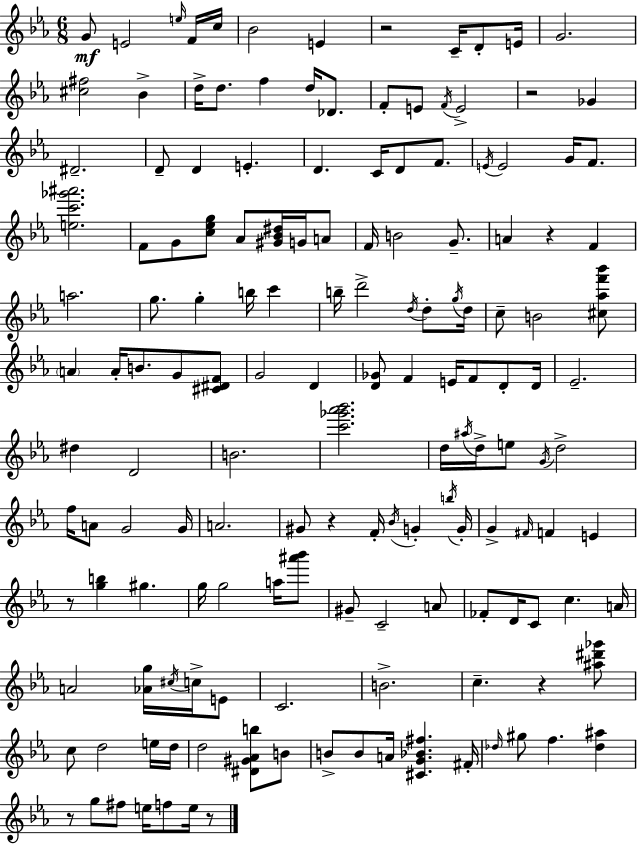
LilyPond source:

{
  \clef treble
  \numericTimeSignature
  \time 6/8
  \key ees \major
  g'8\mf e'2 \grace { e''16 } f'16 c''16 | bes'2 e'4 | r2 c'16-- d'8-. e'16 | g'2. | \break <cis'' fis''>2 bes'4-> | d''16-> d''8. f''4 d''16 des'8. | f'8-. e'8 \acciaccatura { f'16 } e'2-> | r2 ges'4 | \break dis'2.-- | d'8-- d'4 e'4.-. | d'4. c'16 d'8 f'8. | \acciaccatura { e'16 } e'2 g'16 f'8. | \break <e'' c''' ges''' ais'''>2. | f'8 g'8 <c'' ees'' g''>8 aes'8 <gis' bes' dis''>16 g'16 a'8 | f'16 b'2 g'8.-- | a'4 r4 f'4 | \break a''2. | g''8. g''4-. b''16 c'''4 | b''16-- d'''2-> \acciaccatura { d''16 } d''8-. \acciaccatura { g''16 } d''16 | c''8-- b'2 <cis'' aes'' f''' bes'''>8 | \break \parenthesize a'4 a'16-. b'8. g'8 <cis' dis' f'>8 | g'2 d'4 | <d' ges'>8 f'4 e'16 f'8 d'8-. d'16 | ees'2.-- | \break dis''4 d'2 | b'2. | <c''' ges''' aes''' bes'''>2. | d''16 \acciaccatura { ais''16 } d''16-> e''8 \acciaccatura { g'16 } d''2-> | \break f''16 a'8 g'2 g'16 | a'2. | gis'8 r4 f'16-. \acciaccatura { bes'16 } g'4-. \acciaccatura { b''16 } g'16-. | g'4-> \grace { fis'16 } f'4 e'4 | \break r8 <g'' b''>4 gis''4. | g''16 g''2 a''16 <ais''' bes'''>8 | gis'8-- c'2-- a'8 | fes'8-. d'16 c'8 c''4. a'16 | \break a'2 <aes' g''>16 \acciaccatura { cis''16 } c''16-> e'8 | c'2. | b'2.-> | c''4.-- r4 <ais'' dis''' ges'''>8 | \break c''8 d''2 e''16 d''16 | d''2 <dis' gis' aes' b''>8 b'8 | b'8-> b'8 a'16 <cis' g' bes' fis''>4. fis'16-. | \grace { des''16 } gis''8 f''4. <des'' ais''>4 | \break r8 g''8 fis''8 e''16 f''8 e''16 r8 | \bar "|."
}